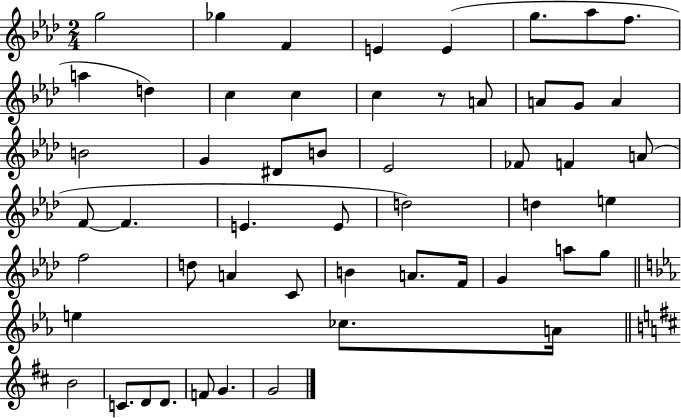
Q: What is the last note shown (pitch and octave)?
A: G4